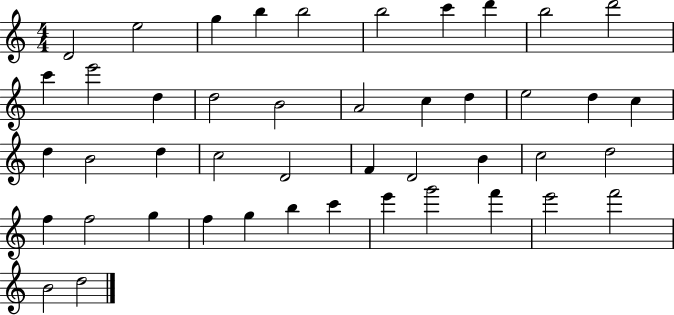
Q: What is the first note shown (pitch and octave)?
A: D4